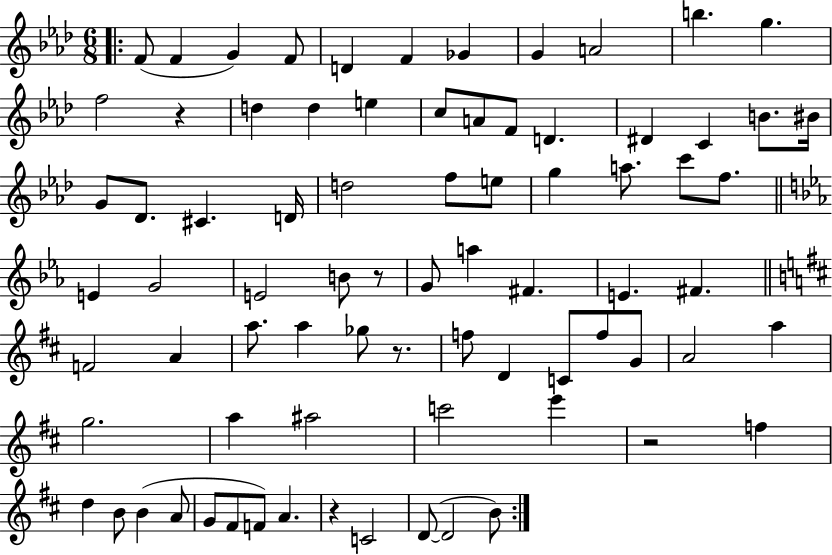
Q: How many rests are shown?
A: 5